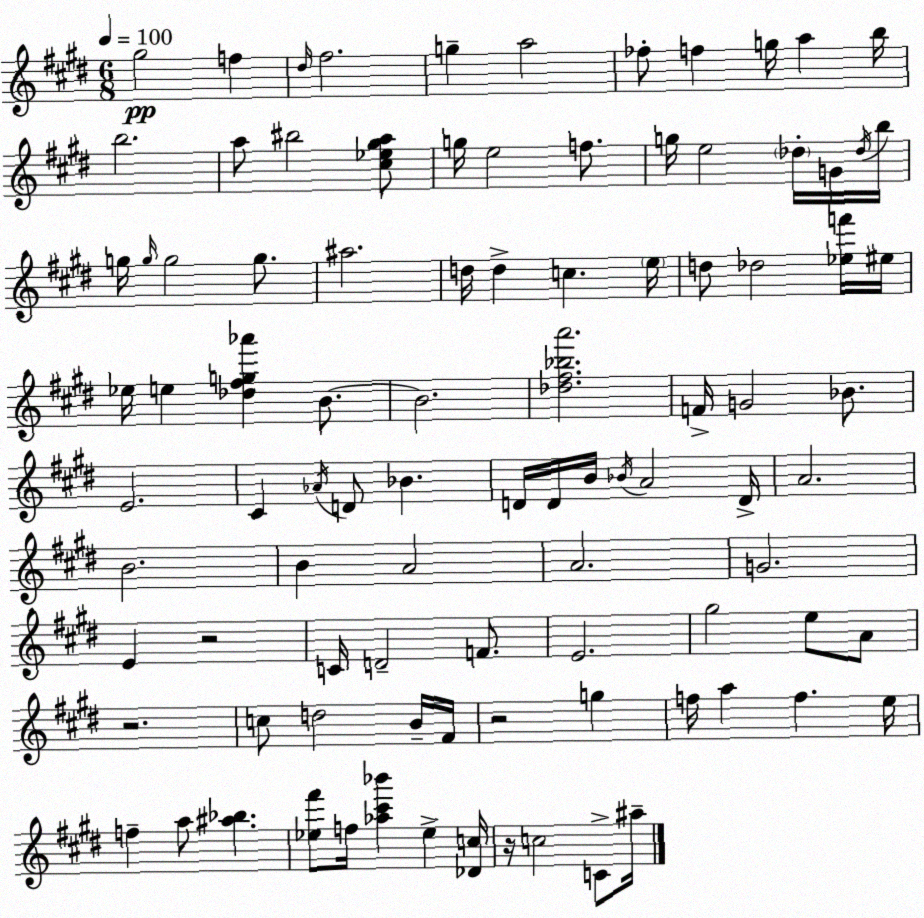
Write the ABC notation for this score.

X:1
T:
M:6/8
L:1/8
Q:1/4=100
K:E
!pp!g4 =f2 | {d/2} f6 | !tenuto!=g2 a4 | ._f =f2 =g/2 a2 b/2 |
b6 | a ^b4 [c_ega] | =g/2 e4 =f3/2 | =g/2 e4 ._d/2 =G/2 {/_d/2} b/2 |
=g/2 {=g/2} =g4 =g3/2 | ^a6 | =d/2 !accent!=d2 =c3 e/2 | =d _d4 [_e=f']/2 ^e/2 |
_e/2 =e2 [_df=g_a']2 B3/2- | B6 | [_df_ba']6 | !accent!=F/2 =G4 _B3/2 |
E6 | C2 {/_A/2} =D _B3 | =D/2 =D/2 B/2 {/_B/2} A4 !accent!=D/2 | A6 |
B6 | B2 A4 | A6 | =G6 |
E2 z4 | =C/2 !tenuto!=D4 =F3/2 | E6 | g4 e A |
z6 | =c =d4 !tenuto!B/2 F/2 | z4 =g2 | =f/2 a2 =f3 e/2 |
!tenuto!=f2 a [^a_b]3 | [_ef'] =f/2 [_ac'_b']2 !accent!_e2 [_D=c]/2 | z/2 =c4 !accent!=C !tenuto!^a/2 |]